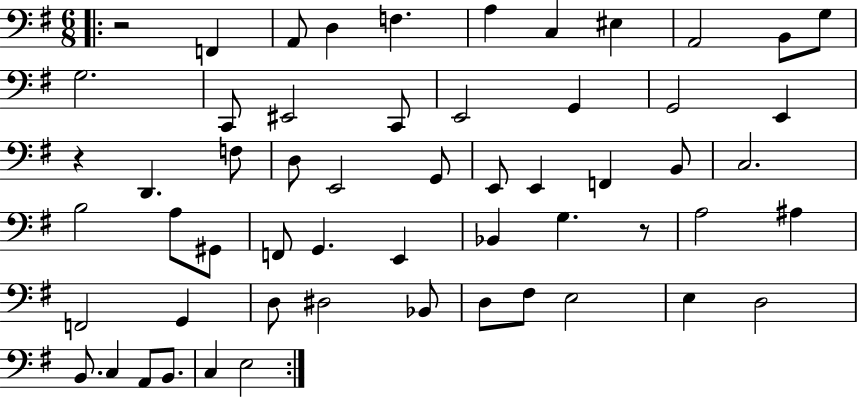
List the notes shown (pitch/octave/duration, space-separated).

R/h F2/q A2/e D3/q F3/q. A3/q C3/q E#3/q A2/h B2/e G3/e G3/h. C2/e E#2/h C2/e E2/h G2/q G2/h E2/q R/q D2/q. F3/e D3/e E2/h G2/e E2/e E2/q F2/q B2/e C3/h. B3/h A3/e G#2/e F2/e G2/q. E2/q Bb2/q G3/q. R/e A3/h A#3/q F2/h G2/q D3/e D#3/h Bb2/e D3/e F#3/e E3/h E3/q D3/h B2/e. C3/q A2/e B2/e. C3/q E3/h